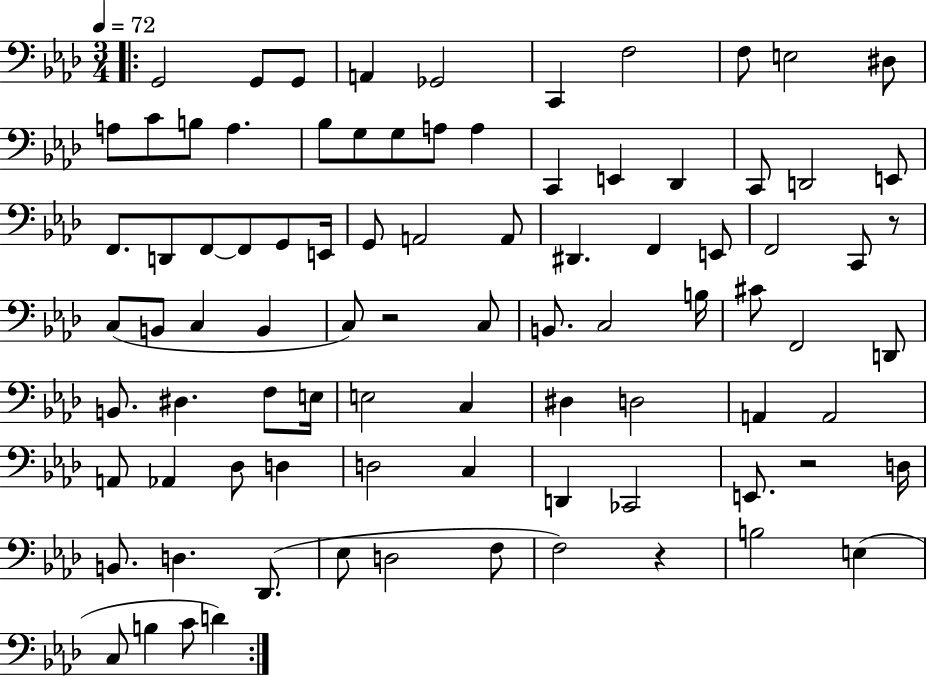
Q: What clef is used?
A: bass